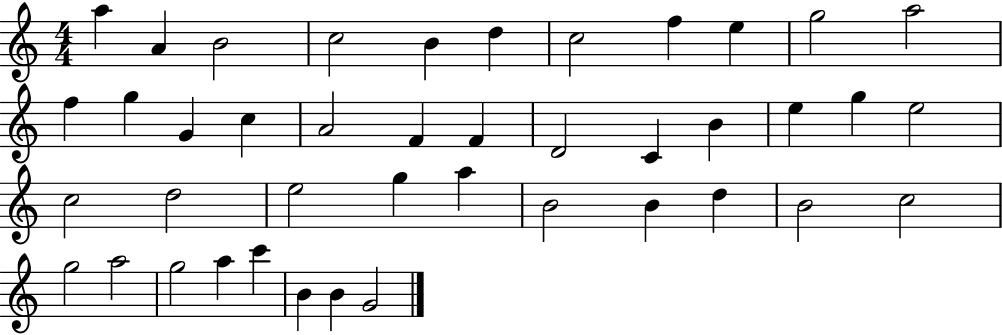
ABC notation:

X:1
T:
M:4/4
L:1/8
K:C
a2 A2 B4 | c4 B2 d2 | c4 f2 e2 | g4 a4 |
f2 g2 G2 c2 | A4 F2 F2 | D4 C2 B2 | e2 g2 e4 |
c4 d4 | e4 g2 a2 | B4 B2 d2 | B4 c4 |
g4 a4 | g4 a2 c'2 | B2 B2 G4 |]